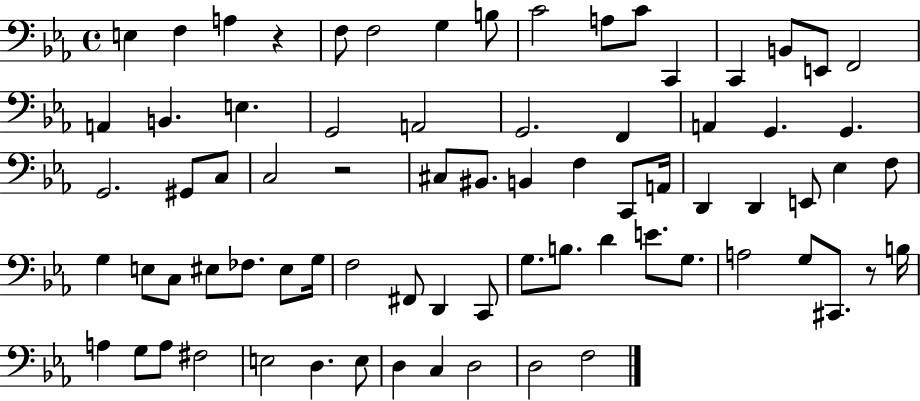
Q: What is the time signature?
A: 4/4